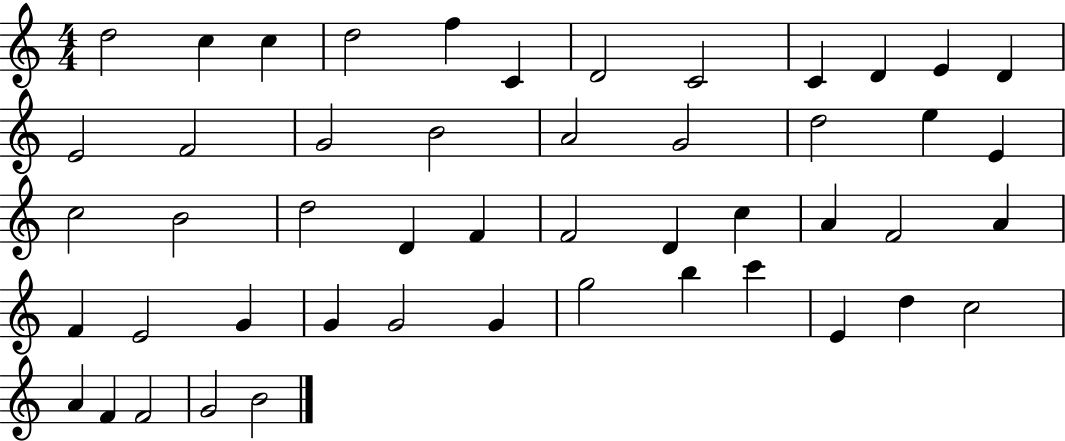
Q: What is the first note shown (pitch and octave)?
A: D5